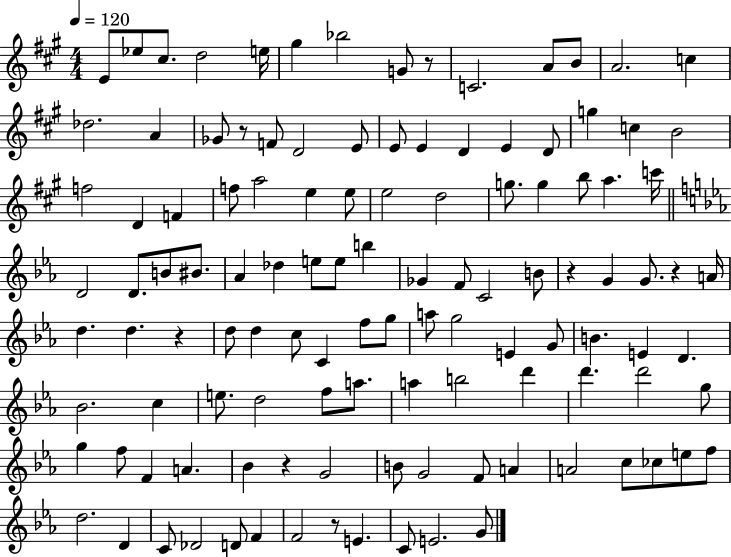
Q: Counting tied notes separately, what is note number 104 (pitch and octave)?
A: D4